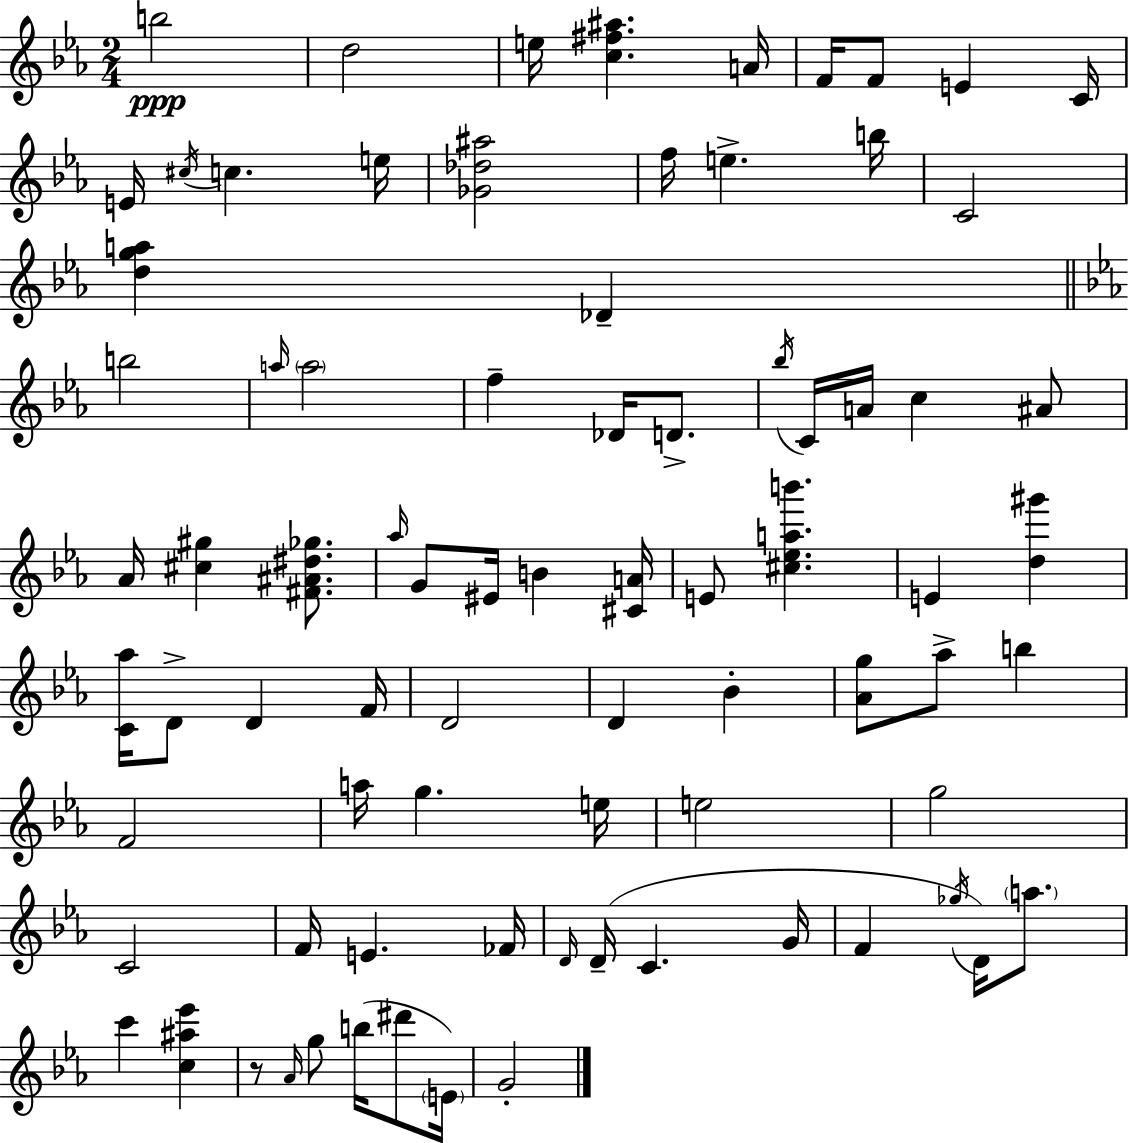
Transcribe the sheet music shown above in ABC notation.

X:1
T:
M:2/4
L:1/8
K:Eb
!ppp!=b4 | d4 | =e/2 [c^f^a]3 =A/2 | F/2 F =E2 C/2 |
=E/2 {/^c/2} =c3 =e/2 | [_G_d^a]4 | f/2 !accent!=e3 =b/2 | C4 |
[dg=a]2 !tenuto!_D2 ||
K:Eb
=b4 | {=a/2} =a4 | !tenuto!f2 _D/2 !accent!=D3/2 | {/b/2} C/2 =A/2 c2 ^A |
A/2 [^c^g]2 [^F^A^d_g]3/2 | {a/2} G ^E/2 =B2 [^C=A]/2 | =E [^c_e=a=b']3 | =E2 [d^g']2 |
[Ca]/2 !accent!D D2 F/2 | D4 | D2 .B2 | [Ag] !accent!a =b2 |
F4 | =a/2 g3 =e/2 | =e4 | g4 |
C4 | F/2 =E3 _F/2 | {D/2} (!tenuto!D/2 C3 G/2 | F2 {/_g/2} D/2) =a3/2 |
c'2 [c^ae']2 | z {A/2} g (=b/2 ^d' =E/2) | .G4 |]